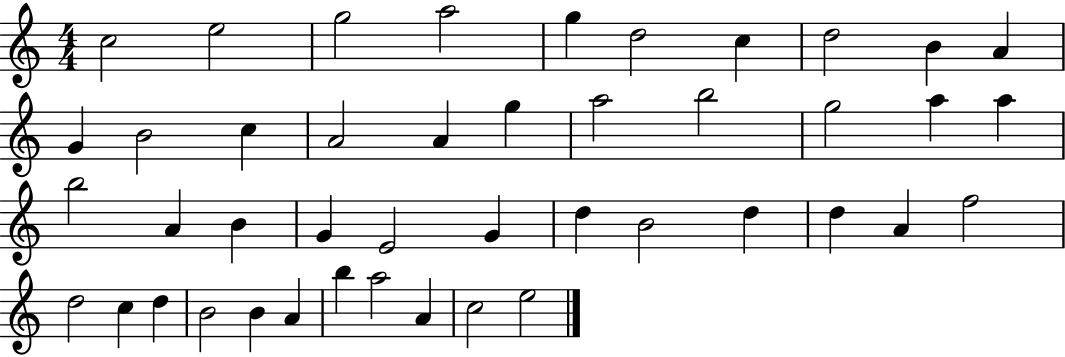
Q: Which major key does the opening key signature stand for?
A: C major